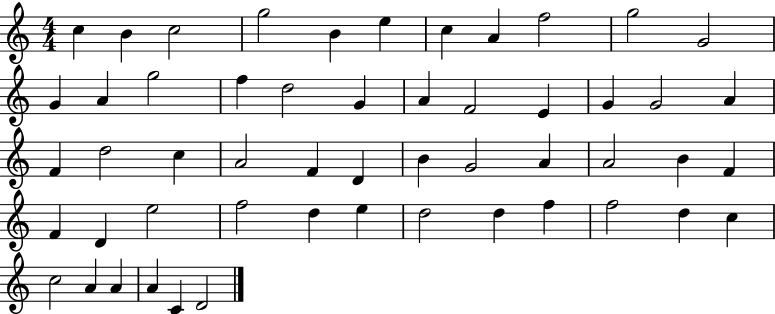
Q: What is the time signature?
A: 4/4